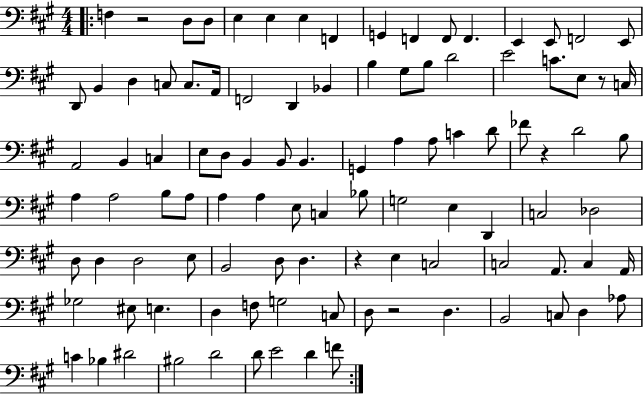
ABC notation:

X:1
T:
M:4/4
L:1/8
K:A clef=bass
|: =F,2 z4 D, D, | E,2 E,2 E,2 =F,,2 | =G,,2 =F,,2 =F,, =F,,3 | E,,2 E,, =F,,4 E,, |
D,, B,,2 D,2 =C, =C,3/2 A,,/2 | =F,,4 D,,2 _B,,2 | B,2 G, B, D4 | E4 =C3/2 E, z =C,/2 |
A,,4 B,,2 =C,2 | E, D, B,,2 B,, B,,3 | =G,,2 A,2 A, =C2 D | _F z2 D4 B, |
A,2 A,4 B, A, | A,2 A,2 E, =C,2 _B, | =G,4 E,2 D,,2 | =C,4 _D,4 |
D, D,2 D,4 E, | B,,4 D, D,3 | z2 E,2 =C,4 | =C,4 A,,3/2 =C,2 A,,/2 |
_G,4 ^E, =E,3 | D,2 =F, =G,4 =C, | D, z4 D,3 | B,,4 =C, D,2 _A, |
=C2 _B,2 ^D4 | ^B,4 D4 | D E4 D2 =F :|